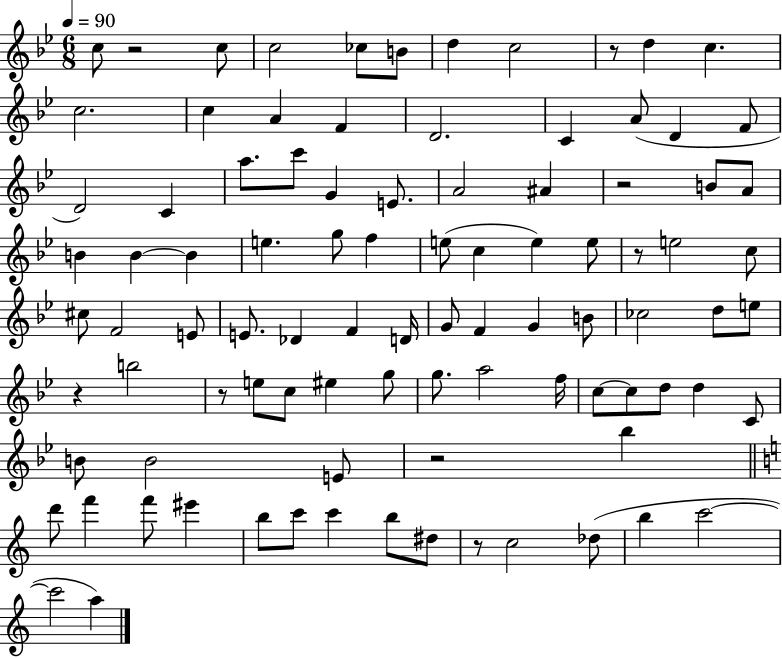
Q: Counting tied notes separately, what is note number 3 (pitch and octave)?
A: C5